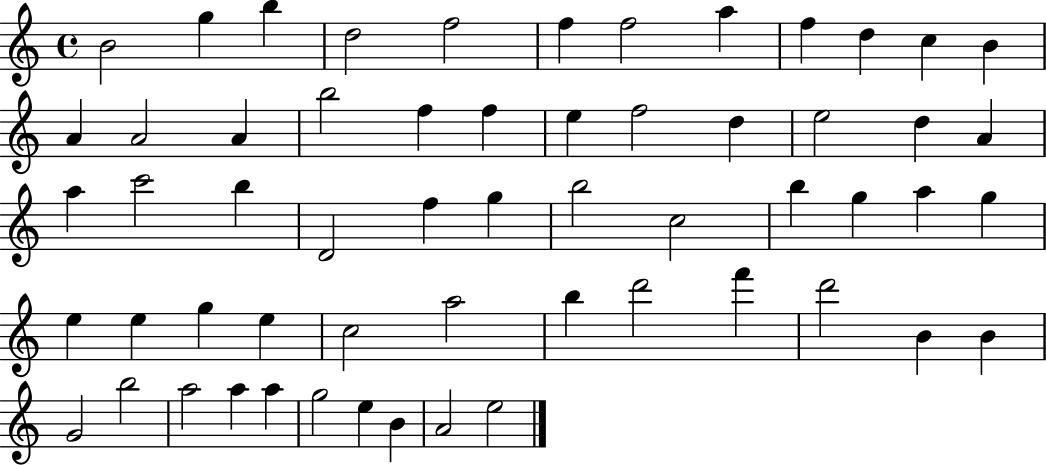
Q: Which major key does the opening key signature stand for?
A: C major